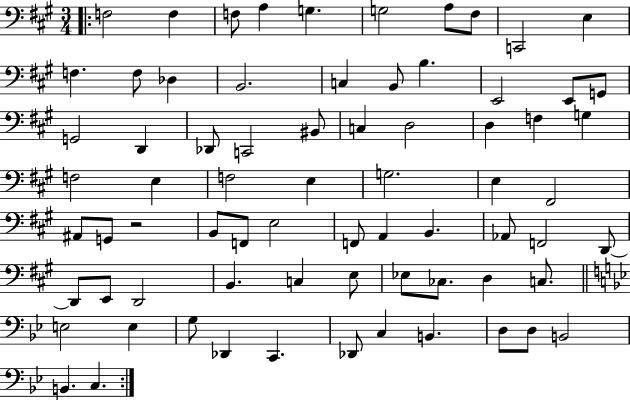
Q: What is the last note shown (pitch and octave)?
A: C3